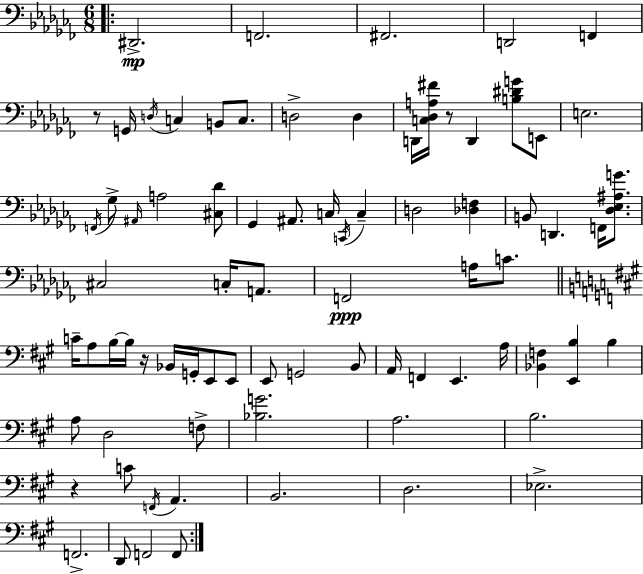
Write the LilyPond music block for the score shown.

{
  \clef bass
  \numericTimeSignature
  \time 6/8
  \key aes \minor
  \repeat volta 2 { \bar ".|:" dis,2.->\mp | f,2. | fis,2. | d,2 f,4 | \break r8 g,16 \acciaccatura { d16 } c4 b,8 c8. | d2-> d4 | d,16 <c des a fis'>16 r8 d,4 <b dis' g'>8 e,8 | e2. | \break \acciaccatura { f,16 } ges8-> \grace { ais,16 } a2 <cis des'>8 | ges,4 ais,8. c16 \acciaccatura { c,16 } c4-- | d2 <des f>4 | b,8 d,4. f,16 <des ees ais g'>8. | \break cis2 c16-. a,8. | f,2\ppp a16 c'8. | \bar "||" \break \key a \major c'16-- a8 b16~ b16 r16 bes,16 g,16-. e,8 e,8 | e,8 g,2 b,8 | a,16 f,4 e,4. a16 | <bes, f>4 <e, b>4 b4 | \break a8 d2 f8-> | <bes g'>2. | a2. | b2. | \break r4 c'8 \acciaccatura { f,16 } a,4. | b,2. | d2. | ees2.-> | \break f,2.-> | d,8 f,2 f,8 | }
}